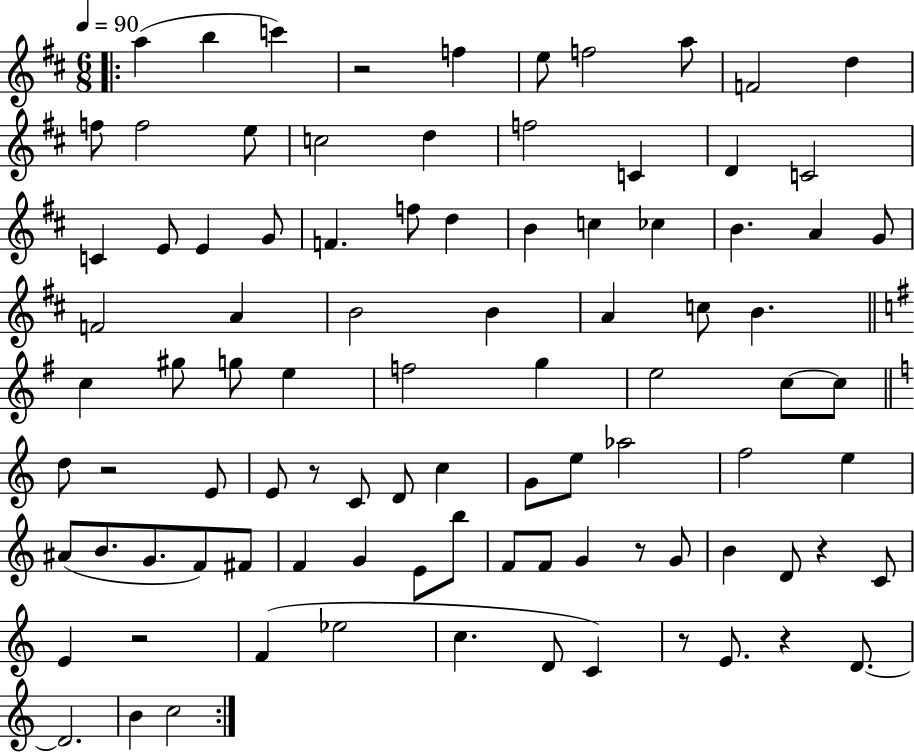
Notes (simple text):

A5/q B5/q C6/q R/h F5/q E5/e F5/h A5/e F4/h D5/q F5/e F5/h E5/e C5/h D5/q F5/h C4/q D4/q C4/h C4/q E4/e E4/q G4/e F4/q. F5/e D5/q B4/q C5/q Cb5/q B4/q. A4/q G4/e F4/h A4/q B4/h B4/q A4/q C5/e B4/q. C5/q G#5/e G5/e E5/q F5/h G5/q E5/h C5/e C5/e D5/e R/h E4/e E4/e R/e C4/e D4/e C5/q G4/e E5/e Ab5/h F5/h E5/q A#4/e B4/e. G4/e. F4/e F#4/e F4/q G4/q E4/e B5/e F4/e F4/e G4/q R/e G4/e B4/q D4/e R/q C4/e E4/q R/h F4/q Eb5/h C5/q. D4/e C4/q R/e E4/e. R/q D4/e. D4/h. B4/q C5/h